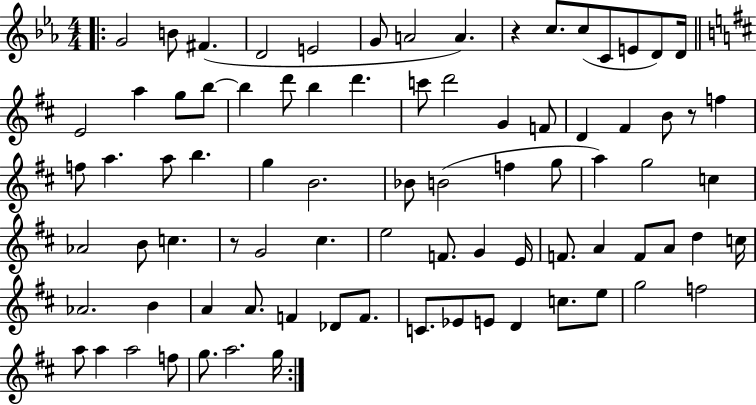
{
  \clef treble
  \numericTimeSignature
  \time 4/4
  \key ees \major
  \repeat volta 2 { \bar ".|:" g'2 b'8 fis'4.( | d'2 e'2 | g'8 a'2 a'4.) | r4 c''8. c''8( c'8 e'8 d'8) d'16 | \break \bar "||" \break \key d \major e'2 a''4 g''8 b''8~ | b''4 d'''8 b''4 d'''4. | c'''8 d'''2 g'4 f'8 | d'4 fis'4 b'8 r8 f''4 | \break f''8 a''4. a''8 b''4. | g''4 b'2. | bes'8 b'2( f''4 g''8 | a''4) g''2 c''4 | \break aes'2 b'8 c''4. | r8 g'2 cis''4. | e''2 f'8. g'4 e'16 | f'8. a'4 f'8 a'8 d''4 c''16 | \break aes'2. b'4 | a'4 a'8. f'4 des'8 f'8. | c'8. ees'8 e'8 d'4 c''8. e''8 | g''2 f''2 | \break a''8 a''4 a''2 f''8 | g''8. a''2. g''16 | }
}